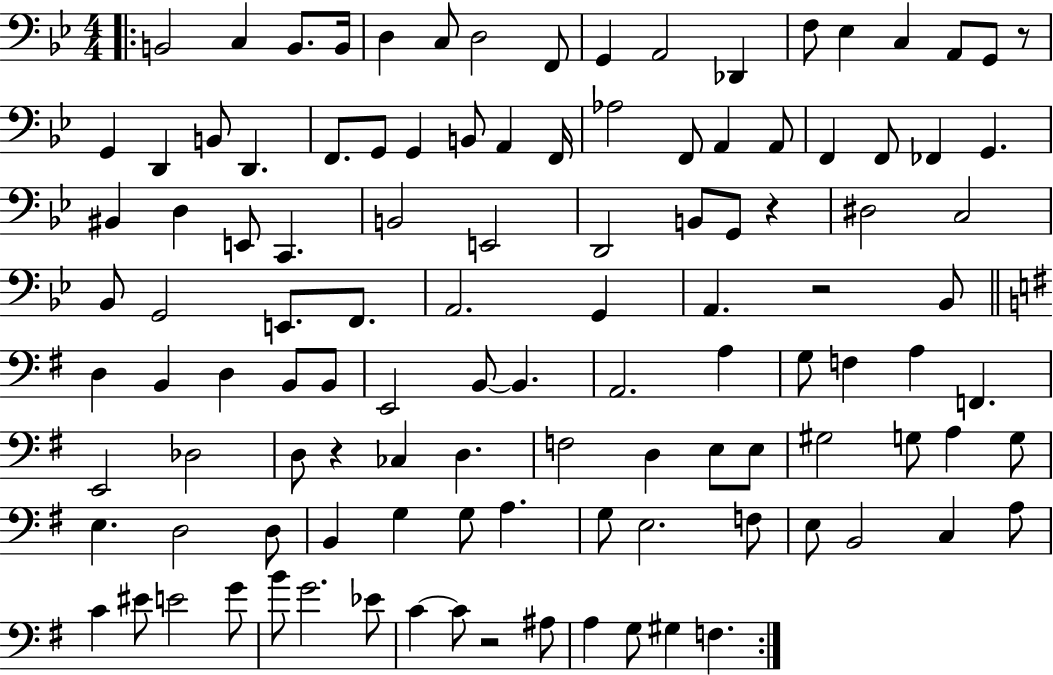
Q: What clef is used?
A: bass